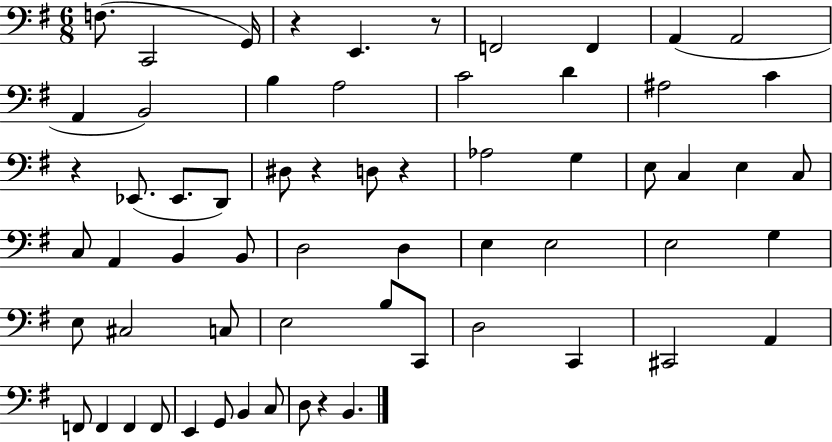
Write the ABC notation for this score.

X:1
T:
M:6/8
L:1/8
K:G clef=bass
(=F,3/2 C,,4 G,,/2) | z2 E,,3 z | =F,,4 =F,,2 | (A,,2 A,,4 |
A,,2 B,,4) | B,2 A,4 | C4 D2 | ^A,4 C2 |
z2 (_E,,3/2 _E,,3/2 D,,) | ^D, z2 =D, z2 | _A,4 G,2 | E, C,2 E,2 C, |
C, A,,2 B,,2 B,, | D,4 D,2 | E,2 E,4 | E,4 G,2 |
E, ^C,4 =C, | E,4 B, C,, | D,4 C,,2 | ^C,,4 A,,2 |
=F,, =F,,2 =F,,2 =F,, | E,,2 G,, B,,2 C, | D, z2 B,,3 |]